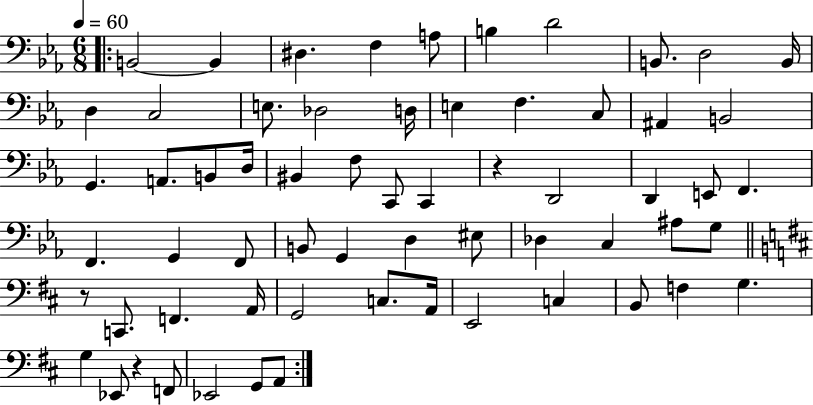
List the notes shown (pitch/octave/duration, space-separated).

B2/h B2/q D#3/q. F3/q A3/e B3/q D4/h B2/e. D3/h B2/s D3/q C3/h E3/e. Db3/h D3/s E3/q F3/q. C3/e A#2/q B2/h G2/q. A2/e. B2/e D3/s B#2/q F3/e C2/e C2/q R/q D2/h D2/q E2/e F2/q. F2/q. G2/q F2/e B2/e G2/q D3/q E#3/e Db3/q C3/q A#3/e G3/e R/e C2/e. F2/q. A2/s G2/h C3/e. A2/s E2/h C3/q B2/e F3/q G3/q. G3/q Eb2/e R/q F2/e Eb2/h G2/e A2/e